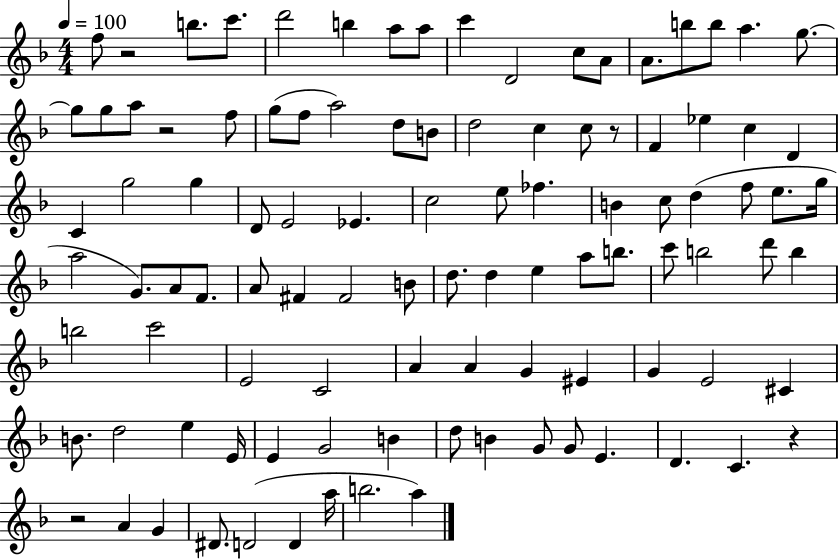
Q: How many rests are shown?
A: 5